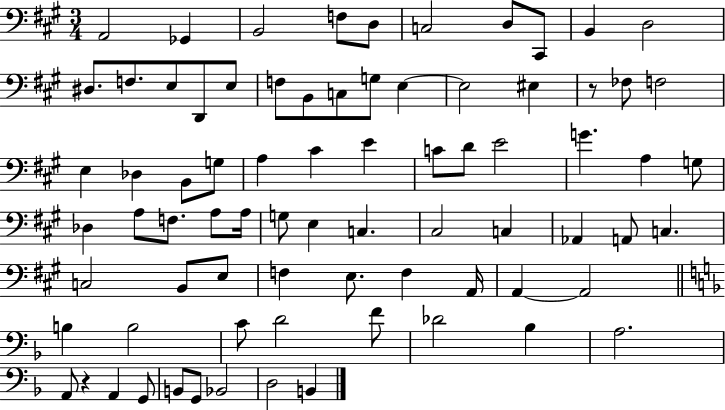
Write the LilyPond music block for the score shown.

{
  \clef bass
  \numericTimeSignature
  \time 3/4
  \key a \major
  a,2 ges,4 | b,2 f8 d8 | c2 d8 cis,8 | b,4 d2 | \break dis8. f8. e8 d,8 e8 | f8 b,8 c8 g8 e4~ | e2 eis4 | r8 fes8 f2 | \break e4 des4 b,8 g8 | a4 cis'4 e'4 | c'8 d'8 e'2 | g'4. a4 g8 | \break des4 a8 f8. a8 a16 | g8 e4 c4. | cis2 c4 | aes,4 a,8 c4. | \break c2 b,8 e8 | f4 e8. f4 a,16 | a,4~ a,2 | \bar "||" \break \key f \major b4 b2 | c'8 d'2 f'8 | des'2 bes4 | a2. | \break a,8 r4 a,4 g,8 | b,8 g,8 bes,2 | d2 b,4 | \bar "|."
}